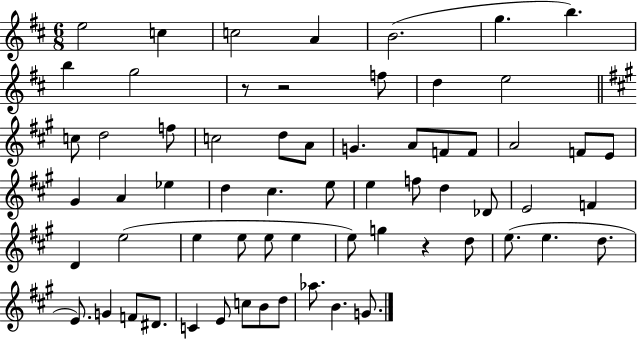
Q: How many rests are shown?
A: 3